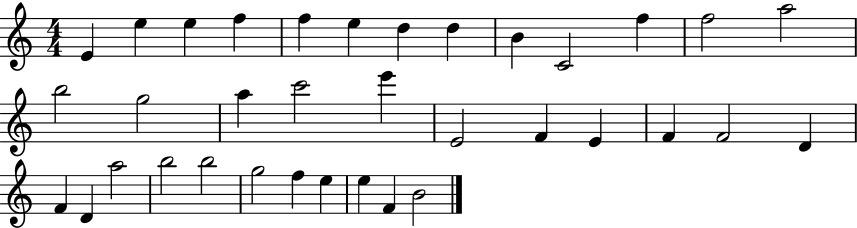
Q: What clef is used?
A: treble